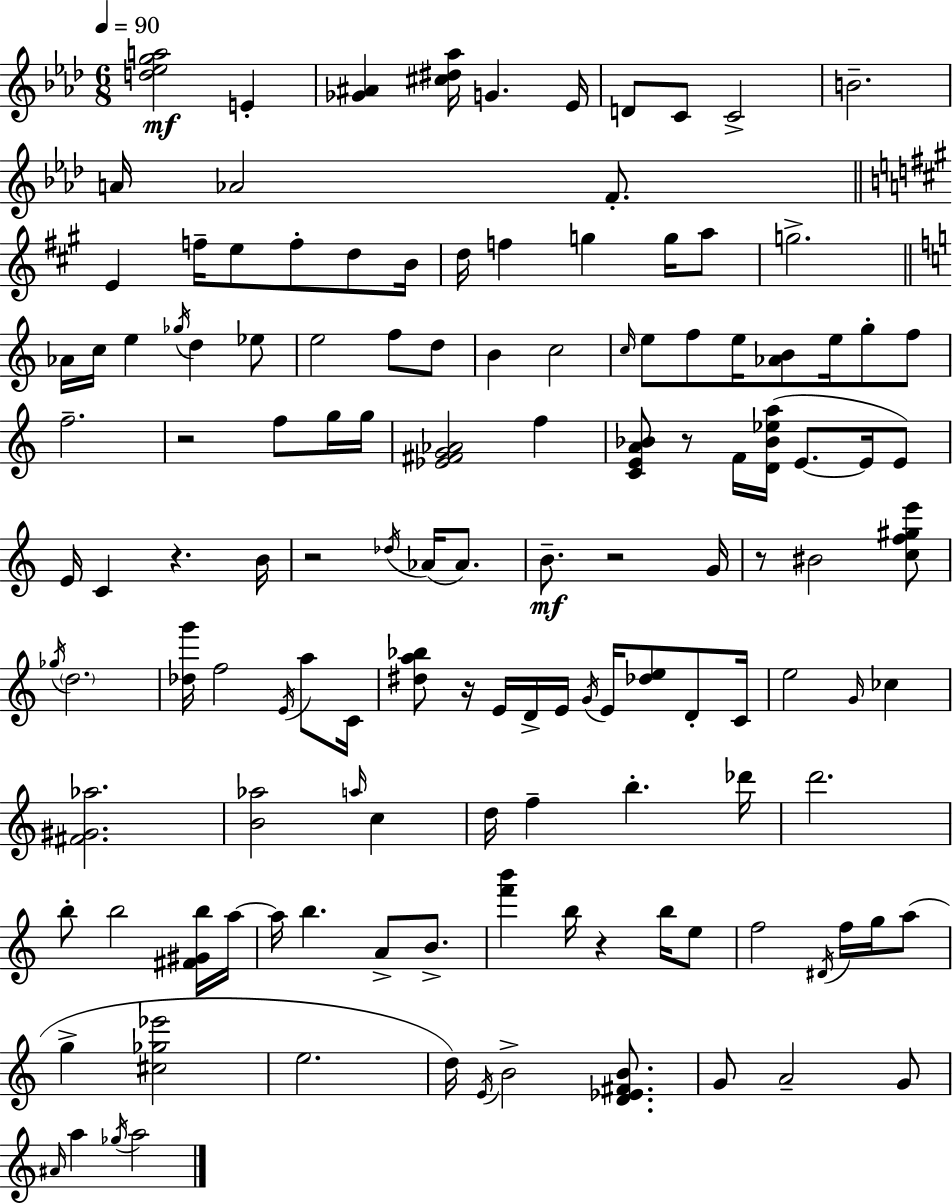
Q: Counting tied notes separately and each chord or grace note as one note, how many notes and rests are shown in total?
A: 133